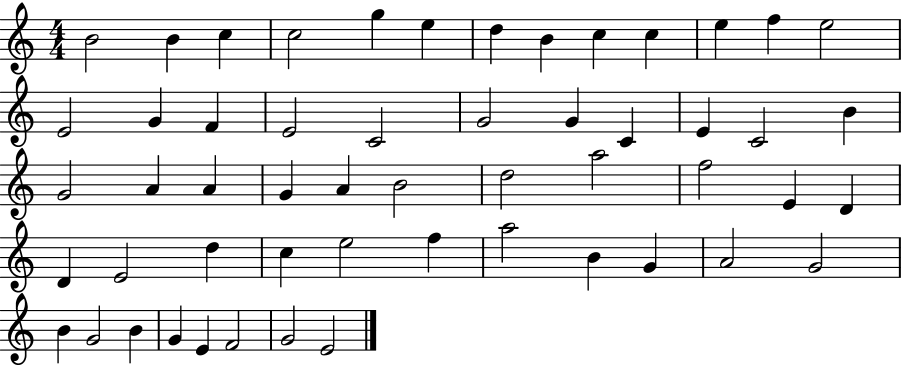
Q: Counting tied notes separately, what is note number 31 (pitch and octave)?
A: D5